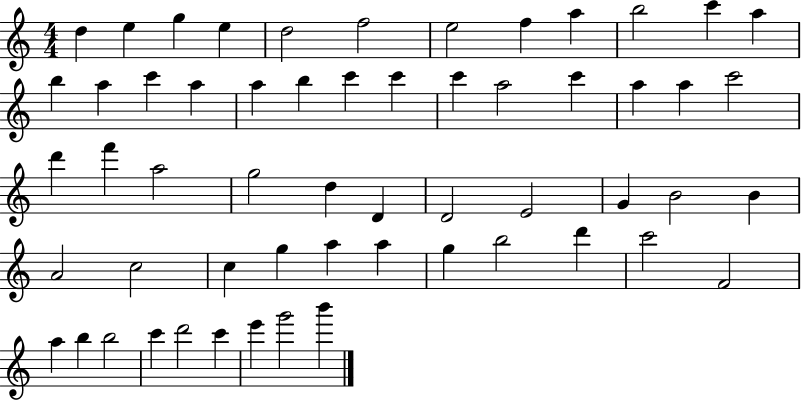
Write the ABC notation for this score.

X:1
T:
M:4/4
L:1/8
K:C
d2 e2 g2 e2 | d4 f4 | e4 f2 a2 | b4 c'2 a2 |
b2 a2 c'2 a2 | a2 b2 c'2 c'2 | c'2 a4 c'2 | a2 a2 c'4 |
d'2 f'2 a4 | g4 d2 D2 | D4 E4 | G2 B4 B2 |
A4 c4 | c2 g2 a2 a2 | g2 b4 d'2 | c'4 F4 |
a2 b2 b4 | c'2 d'4 c'2 | e'2 g'4 b'2 |]